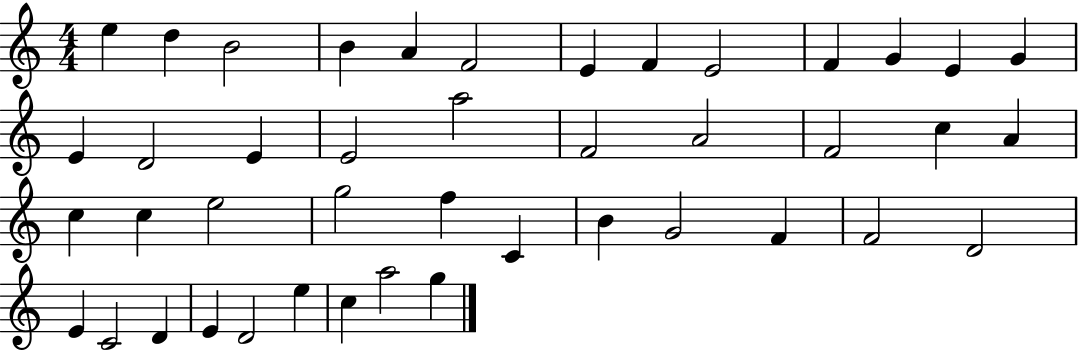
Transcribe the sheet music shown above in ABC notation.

X:1
T:
M:4/4
L:1/8
K:C
e2 d2 B4 | B2 A2 F4 | E2 F2 E4 | F2 G2 E2 G2 |
E2 D4 E2 | E4 a4 | F4 A4 | F4 c2 A2 |
c2 c2 e4 | g4 f2 C2 | B2 G4 F2 | F4 D4 |
E2 C4 D2 | E2 D4 e2 | c2 a4 g2 |]